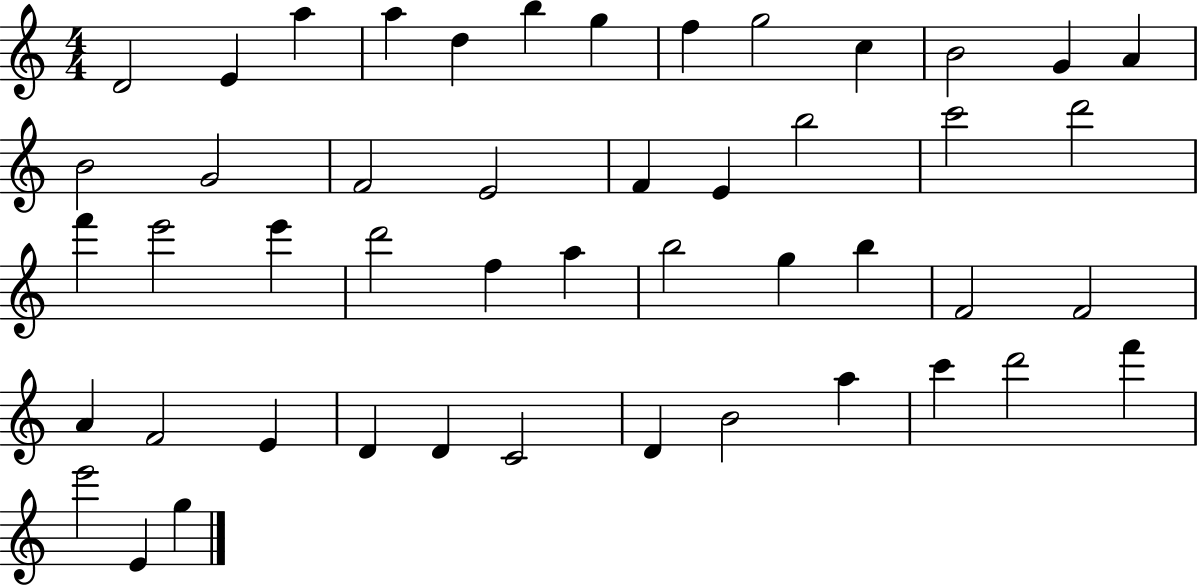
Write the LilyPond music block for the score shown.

{
  \clef treble
  \numericTimeSignature
  \time 4/4
  \key c \major
  d'2 e'4 a''4 | a''4 d''4 b''4 g''4 | f''4 g''2 c''4 | b'2 g'4 a'4 | \break b'2 g'2 | f'2 e'2 | f'4 e'4 b''2 | c'''2 d'''2 | \break f'''4 e'''2 e'''4 | d'''2 f''4 a''4 | b''2 g''4 b''4 | f'2 f'2 | \break a'4 f'2 e'4 | d'4 d'4 c'2 | d'4 b'2 a''4 | c'''4 d'''2 f'''4 | \break e'''2 e'4 g''4 | \bar "|."
}